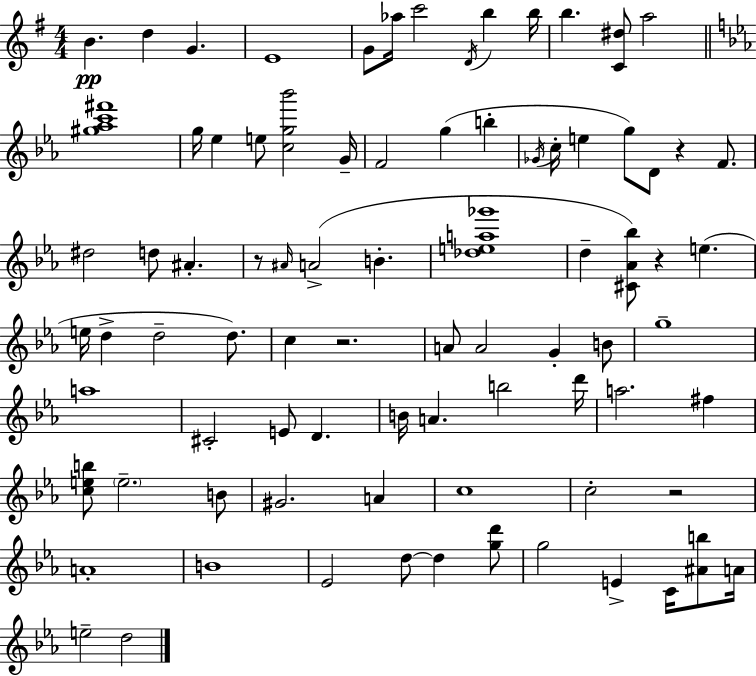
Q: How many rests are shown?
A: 5